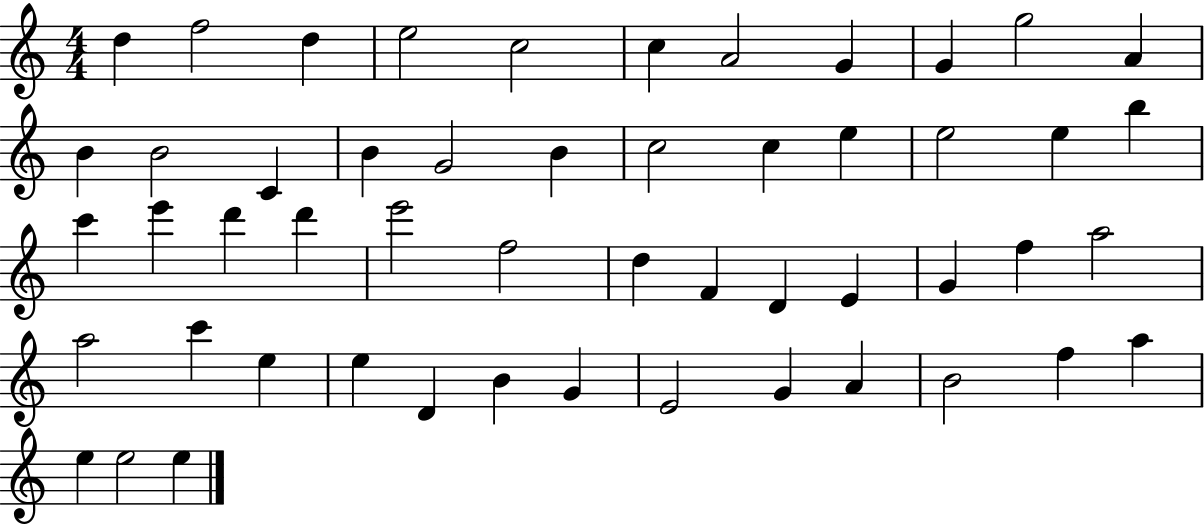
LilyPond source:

{
  \clef treble
  \numericTimeSignature
  \time 4/4
  \key c \major
  d''4 f''2 d''4 | e''2 c''2 | c''4 a'2 g'4 | g'4 g''2 a'4 | \break b'4 b'2 c'4 | b'4 g'2 b'4 | c''2 c''4 e''4 | e''2 e''4 b''4 | \break c'''4 e'''4 d'''4 d'''4 | e'''2 f''2 | d''4 f'4 d'4 e'4 | g'4 f''4 a''2 | \break a''2 c'''4 e''4 | e''4 d'4 b'4 g'4 | e'2 g'4 a'4 | b'2 f''4 a''4 | \break e''4 e''2 e''4 | \bar "|."
}